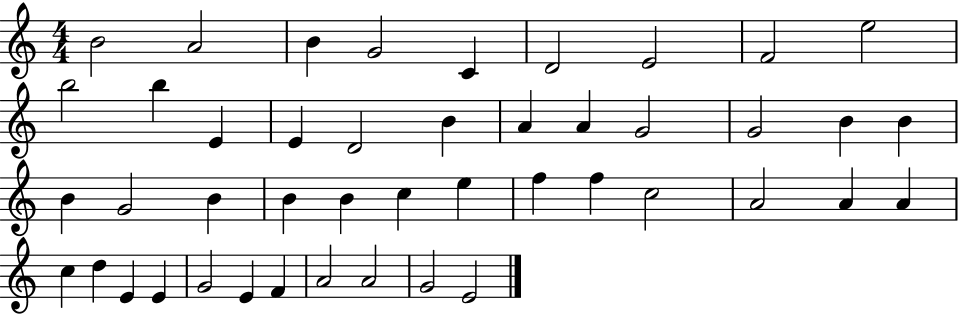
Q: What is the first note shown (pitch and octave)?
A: B4